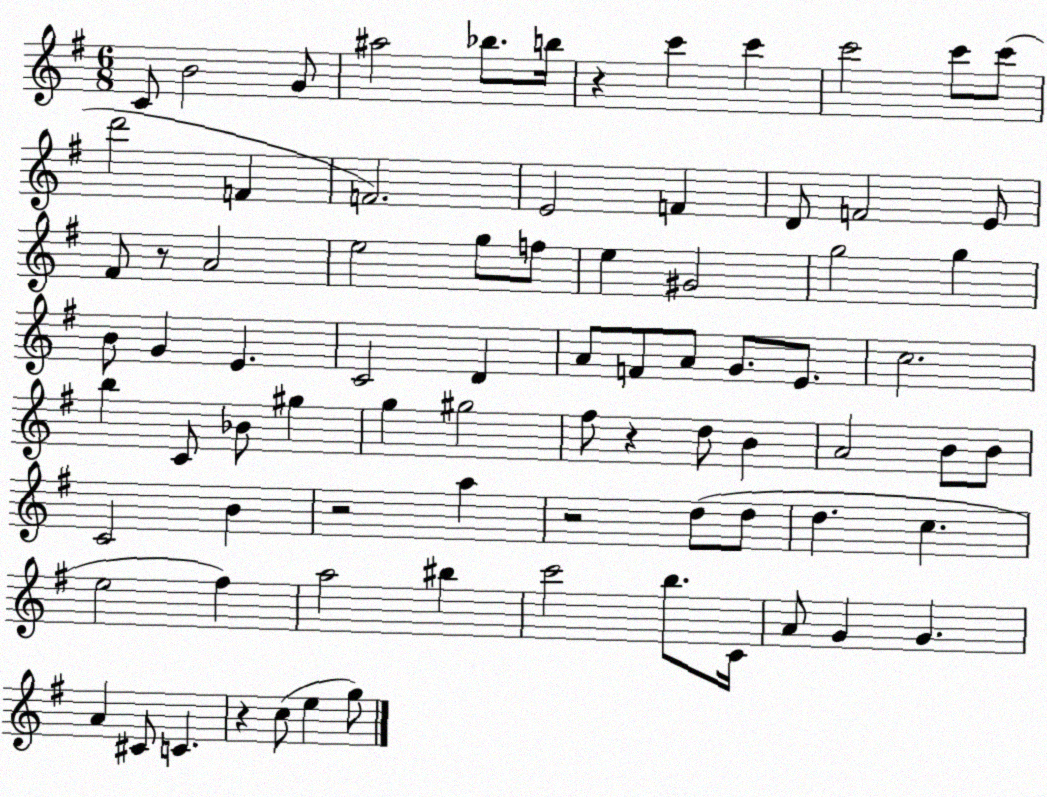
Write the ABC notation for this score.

X:1
T:
M:6/8
L:1/8
K:G
C B4 G | ^a4 _b3/2 =b/2 | z2 c'2 c'2 | c'4 c' (c' |
d'4 =F2 | =F6) | E4 =F2 | D =F4 E |
F z A4 | e4 g =f | e2 ^G4 | g4 g2 |
B G2 E3 | C4 D2 | A =F A G3/2 E3/2 | c6 |
b2 C _B ^g2 | g2 ^g4 | f z2 d B2 | A4 B B |
C4 B2 | z4 a2 | z4 (d d | d3 c3 |
e4 f2) | a4 ^b2 | c'4 b3/2 C/2 | A G2 G3 |
A2 ^C =C3 | z2 (c e2 g) |]